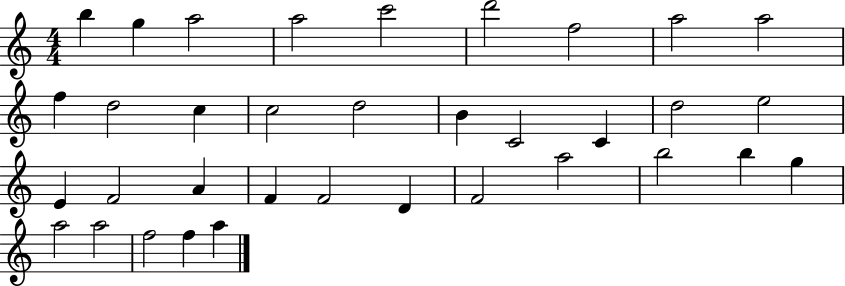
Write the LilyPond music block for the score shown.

{
  \clef treble
  \numericTimeSignature
  \time 4/4
  \key c \major
  b''4 g''4 a''2 | a''2 c'''2 | d'''2 f''2 | a''2 a''2 | \break f''4 d''2 c''4 | c''2 d''2 | b'4 c'2 c'4 | d''2 e''2 | \break e'4 f'2 a'4 | f'4 f'2 d'4 | f'2 a''2 | b''2 b''4 g''4 | \break a''2 a''2 | f''2 f''4 a''4 | \bar "|."
}